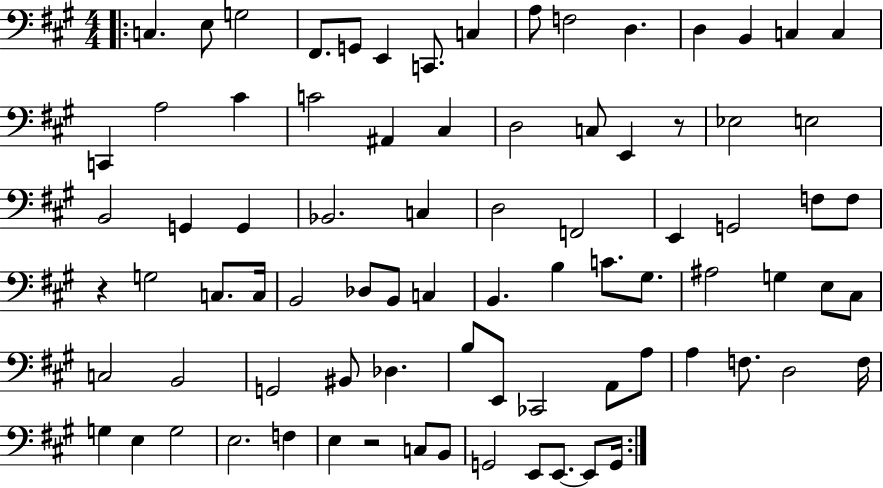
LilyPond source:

{
  \clef bass
  \numericTimeSignature
  \time 4/4
  \key a \major
  \repeat volta 2 { \bar ".|:" c4. e8 g2 | fis,8. g,8 e,4 c,8. c4 | a8 f2 d4. | d4 b,4 c4 c4 | \break c,4 a2 cis'4 | c'2 ais,4 cis4 | d2 c8 e,4 r8 | ees2 e2 | \break b,2 g,4 g,4 | bes,2. c4 | d2 f,2 | e,4 g,2 f8 f8 | \break r4 g2 c8. c16 | b,2 des8 b,8 c4 | b,4. b4 c'8. gis8. | ais2 g4 e8 cis8 | \break c2 b,2 | g,2 bis,8 des4. | b8 e,8 ces,2 a,8 a8 | a4 f8. d2 f16 | \break g4 e4 g2 | e2. f4 | e4 r2 c8 b,8 | g,2 e,8 e,8.~ e,8 g,16 | \break }
}